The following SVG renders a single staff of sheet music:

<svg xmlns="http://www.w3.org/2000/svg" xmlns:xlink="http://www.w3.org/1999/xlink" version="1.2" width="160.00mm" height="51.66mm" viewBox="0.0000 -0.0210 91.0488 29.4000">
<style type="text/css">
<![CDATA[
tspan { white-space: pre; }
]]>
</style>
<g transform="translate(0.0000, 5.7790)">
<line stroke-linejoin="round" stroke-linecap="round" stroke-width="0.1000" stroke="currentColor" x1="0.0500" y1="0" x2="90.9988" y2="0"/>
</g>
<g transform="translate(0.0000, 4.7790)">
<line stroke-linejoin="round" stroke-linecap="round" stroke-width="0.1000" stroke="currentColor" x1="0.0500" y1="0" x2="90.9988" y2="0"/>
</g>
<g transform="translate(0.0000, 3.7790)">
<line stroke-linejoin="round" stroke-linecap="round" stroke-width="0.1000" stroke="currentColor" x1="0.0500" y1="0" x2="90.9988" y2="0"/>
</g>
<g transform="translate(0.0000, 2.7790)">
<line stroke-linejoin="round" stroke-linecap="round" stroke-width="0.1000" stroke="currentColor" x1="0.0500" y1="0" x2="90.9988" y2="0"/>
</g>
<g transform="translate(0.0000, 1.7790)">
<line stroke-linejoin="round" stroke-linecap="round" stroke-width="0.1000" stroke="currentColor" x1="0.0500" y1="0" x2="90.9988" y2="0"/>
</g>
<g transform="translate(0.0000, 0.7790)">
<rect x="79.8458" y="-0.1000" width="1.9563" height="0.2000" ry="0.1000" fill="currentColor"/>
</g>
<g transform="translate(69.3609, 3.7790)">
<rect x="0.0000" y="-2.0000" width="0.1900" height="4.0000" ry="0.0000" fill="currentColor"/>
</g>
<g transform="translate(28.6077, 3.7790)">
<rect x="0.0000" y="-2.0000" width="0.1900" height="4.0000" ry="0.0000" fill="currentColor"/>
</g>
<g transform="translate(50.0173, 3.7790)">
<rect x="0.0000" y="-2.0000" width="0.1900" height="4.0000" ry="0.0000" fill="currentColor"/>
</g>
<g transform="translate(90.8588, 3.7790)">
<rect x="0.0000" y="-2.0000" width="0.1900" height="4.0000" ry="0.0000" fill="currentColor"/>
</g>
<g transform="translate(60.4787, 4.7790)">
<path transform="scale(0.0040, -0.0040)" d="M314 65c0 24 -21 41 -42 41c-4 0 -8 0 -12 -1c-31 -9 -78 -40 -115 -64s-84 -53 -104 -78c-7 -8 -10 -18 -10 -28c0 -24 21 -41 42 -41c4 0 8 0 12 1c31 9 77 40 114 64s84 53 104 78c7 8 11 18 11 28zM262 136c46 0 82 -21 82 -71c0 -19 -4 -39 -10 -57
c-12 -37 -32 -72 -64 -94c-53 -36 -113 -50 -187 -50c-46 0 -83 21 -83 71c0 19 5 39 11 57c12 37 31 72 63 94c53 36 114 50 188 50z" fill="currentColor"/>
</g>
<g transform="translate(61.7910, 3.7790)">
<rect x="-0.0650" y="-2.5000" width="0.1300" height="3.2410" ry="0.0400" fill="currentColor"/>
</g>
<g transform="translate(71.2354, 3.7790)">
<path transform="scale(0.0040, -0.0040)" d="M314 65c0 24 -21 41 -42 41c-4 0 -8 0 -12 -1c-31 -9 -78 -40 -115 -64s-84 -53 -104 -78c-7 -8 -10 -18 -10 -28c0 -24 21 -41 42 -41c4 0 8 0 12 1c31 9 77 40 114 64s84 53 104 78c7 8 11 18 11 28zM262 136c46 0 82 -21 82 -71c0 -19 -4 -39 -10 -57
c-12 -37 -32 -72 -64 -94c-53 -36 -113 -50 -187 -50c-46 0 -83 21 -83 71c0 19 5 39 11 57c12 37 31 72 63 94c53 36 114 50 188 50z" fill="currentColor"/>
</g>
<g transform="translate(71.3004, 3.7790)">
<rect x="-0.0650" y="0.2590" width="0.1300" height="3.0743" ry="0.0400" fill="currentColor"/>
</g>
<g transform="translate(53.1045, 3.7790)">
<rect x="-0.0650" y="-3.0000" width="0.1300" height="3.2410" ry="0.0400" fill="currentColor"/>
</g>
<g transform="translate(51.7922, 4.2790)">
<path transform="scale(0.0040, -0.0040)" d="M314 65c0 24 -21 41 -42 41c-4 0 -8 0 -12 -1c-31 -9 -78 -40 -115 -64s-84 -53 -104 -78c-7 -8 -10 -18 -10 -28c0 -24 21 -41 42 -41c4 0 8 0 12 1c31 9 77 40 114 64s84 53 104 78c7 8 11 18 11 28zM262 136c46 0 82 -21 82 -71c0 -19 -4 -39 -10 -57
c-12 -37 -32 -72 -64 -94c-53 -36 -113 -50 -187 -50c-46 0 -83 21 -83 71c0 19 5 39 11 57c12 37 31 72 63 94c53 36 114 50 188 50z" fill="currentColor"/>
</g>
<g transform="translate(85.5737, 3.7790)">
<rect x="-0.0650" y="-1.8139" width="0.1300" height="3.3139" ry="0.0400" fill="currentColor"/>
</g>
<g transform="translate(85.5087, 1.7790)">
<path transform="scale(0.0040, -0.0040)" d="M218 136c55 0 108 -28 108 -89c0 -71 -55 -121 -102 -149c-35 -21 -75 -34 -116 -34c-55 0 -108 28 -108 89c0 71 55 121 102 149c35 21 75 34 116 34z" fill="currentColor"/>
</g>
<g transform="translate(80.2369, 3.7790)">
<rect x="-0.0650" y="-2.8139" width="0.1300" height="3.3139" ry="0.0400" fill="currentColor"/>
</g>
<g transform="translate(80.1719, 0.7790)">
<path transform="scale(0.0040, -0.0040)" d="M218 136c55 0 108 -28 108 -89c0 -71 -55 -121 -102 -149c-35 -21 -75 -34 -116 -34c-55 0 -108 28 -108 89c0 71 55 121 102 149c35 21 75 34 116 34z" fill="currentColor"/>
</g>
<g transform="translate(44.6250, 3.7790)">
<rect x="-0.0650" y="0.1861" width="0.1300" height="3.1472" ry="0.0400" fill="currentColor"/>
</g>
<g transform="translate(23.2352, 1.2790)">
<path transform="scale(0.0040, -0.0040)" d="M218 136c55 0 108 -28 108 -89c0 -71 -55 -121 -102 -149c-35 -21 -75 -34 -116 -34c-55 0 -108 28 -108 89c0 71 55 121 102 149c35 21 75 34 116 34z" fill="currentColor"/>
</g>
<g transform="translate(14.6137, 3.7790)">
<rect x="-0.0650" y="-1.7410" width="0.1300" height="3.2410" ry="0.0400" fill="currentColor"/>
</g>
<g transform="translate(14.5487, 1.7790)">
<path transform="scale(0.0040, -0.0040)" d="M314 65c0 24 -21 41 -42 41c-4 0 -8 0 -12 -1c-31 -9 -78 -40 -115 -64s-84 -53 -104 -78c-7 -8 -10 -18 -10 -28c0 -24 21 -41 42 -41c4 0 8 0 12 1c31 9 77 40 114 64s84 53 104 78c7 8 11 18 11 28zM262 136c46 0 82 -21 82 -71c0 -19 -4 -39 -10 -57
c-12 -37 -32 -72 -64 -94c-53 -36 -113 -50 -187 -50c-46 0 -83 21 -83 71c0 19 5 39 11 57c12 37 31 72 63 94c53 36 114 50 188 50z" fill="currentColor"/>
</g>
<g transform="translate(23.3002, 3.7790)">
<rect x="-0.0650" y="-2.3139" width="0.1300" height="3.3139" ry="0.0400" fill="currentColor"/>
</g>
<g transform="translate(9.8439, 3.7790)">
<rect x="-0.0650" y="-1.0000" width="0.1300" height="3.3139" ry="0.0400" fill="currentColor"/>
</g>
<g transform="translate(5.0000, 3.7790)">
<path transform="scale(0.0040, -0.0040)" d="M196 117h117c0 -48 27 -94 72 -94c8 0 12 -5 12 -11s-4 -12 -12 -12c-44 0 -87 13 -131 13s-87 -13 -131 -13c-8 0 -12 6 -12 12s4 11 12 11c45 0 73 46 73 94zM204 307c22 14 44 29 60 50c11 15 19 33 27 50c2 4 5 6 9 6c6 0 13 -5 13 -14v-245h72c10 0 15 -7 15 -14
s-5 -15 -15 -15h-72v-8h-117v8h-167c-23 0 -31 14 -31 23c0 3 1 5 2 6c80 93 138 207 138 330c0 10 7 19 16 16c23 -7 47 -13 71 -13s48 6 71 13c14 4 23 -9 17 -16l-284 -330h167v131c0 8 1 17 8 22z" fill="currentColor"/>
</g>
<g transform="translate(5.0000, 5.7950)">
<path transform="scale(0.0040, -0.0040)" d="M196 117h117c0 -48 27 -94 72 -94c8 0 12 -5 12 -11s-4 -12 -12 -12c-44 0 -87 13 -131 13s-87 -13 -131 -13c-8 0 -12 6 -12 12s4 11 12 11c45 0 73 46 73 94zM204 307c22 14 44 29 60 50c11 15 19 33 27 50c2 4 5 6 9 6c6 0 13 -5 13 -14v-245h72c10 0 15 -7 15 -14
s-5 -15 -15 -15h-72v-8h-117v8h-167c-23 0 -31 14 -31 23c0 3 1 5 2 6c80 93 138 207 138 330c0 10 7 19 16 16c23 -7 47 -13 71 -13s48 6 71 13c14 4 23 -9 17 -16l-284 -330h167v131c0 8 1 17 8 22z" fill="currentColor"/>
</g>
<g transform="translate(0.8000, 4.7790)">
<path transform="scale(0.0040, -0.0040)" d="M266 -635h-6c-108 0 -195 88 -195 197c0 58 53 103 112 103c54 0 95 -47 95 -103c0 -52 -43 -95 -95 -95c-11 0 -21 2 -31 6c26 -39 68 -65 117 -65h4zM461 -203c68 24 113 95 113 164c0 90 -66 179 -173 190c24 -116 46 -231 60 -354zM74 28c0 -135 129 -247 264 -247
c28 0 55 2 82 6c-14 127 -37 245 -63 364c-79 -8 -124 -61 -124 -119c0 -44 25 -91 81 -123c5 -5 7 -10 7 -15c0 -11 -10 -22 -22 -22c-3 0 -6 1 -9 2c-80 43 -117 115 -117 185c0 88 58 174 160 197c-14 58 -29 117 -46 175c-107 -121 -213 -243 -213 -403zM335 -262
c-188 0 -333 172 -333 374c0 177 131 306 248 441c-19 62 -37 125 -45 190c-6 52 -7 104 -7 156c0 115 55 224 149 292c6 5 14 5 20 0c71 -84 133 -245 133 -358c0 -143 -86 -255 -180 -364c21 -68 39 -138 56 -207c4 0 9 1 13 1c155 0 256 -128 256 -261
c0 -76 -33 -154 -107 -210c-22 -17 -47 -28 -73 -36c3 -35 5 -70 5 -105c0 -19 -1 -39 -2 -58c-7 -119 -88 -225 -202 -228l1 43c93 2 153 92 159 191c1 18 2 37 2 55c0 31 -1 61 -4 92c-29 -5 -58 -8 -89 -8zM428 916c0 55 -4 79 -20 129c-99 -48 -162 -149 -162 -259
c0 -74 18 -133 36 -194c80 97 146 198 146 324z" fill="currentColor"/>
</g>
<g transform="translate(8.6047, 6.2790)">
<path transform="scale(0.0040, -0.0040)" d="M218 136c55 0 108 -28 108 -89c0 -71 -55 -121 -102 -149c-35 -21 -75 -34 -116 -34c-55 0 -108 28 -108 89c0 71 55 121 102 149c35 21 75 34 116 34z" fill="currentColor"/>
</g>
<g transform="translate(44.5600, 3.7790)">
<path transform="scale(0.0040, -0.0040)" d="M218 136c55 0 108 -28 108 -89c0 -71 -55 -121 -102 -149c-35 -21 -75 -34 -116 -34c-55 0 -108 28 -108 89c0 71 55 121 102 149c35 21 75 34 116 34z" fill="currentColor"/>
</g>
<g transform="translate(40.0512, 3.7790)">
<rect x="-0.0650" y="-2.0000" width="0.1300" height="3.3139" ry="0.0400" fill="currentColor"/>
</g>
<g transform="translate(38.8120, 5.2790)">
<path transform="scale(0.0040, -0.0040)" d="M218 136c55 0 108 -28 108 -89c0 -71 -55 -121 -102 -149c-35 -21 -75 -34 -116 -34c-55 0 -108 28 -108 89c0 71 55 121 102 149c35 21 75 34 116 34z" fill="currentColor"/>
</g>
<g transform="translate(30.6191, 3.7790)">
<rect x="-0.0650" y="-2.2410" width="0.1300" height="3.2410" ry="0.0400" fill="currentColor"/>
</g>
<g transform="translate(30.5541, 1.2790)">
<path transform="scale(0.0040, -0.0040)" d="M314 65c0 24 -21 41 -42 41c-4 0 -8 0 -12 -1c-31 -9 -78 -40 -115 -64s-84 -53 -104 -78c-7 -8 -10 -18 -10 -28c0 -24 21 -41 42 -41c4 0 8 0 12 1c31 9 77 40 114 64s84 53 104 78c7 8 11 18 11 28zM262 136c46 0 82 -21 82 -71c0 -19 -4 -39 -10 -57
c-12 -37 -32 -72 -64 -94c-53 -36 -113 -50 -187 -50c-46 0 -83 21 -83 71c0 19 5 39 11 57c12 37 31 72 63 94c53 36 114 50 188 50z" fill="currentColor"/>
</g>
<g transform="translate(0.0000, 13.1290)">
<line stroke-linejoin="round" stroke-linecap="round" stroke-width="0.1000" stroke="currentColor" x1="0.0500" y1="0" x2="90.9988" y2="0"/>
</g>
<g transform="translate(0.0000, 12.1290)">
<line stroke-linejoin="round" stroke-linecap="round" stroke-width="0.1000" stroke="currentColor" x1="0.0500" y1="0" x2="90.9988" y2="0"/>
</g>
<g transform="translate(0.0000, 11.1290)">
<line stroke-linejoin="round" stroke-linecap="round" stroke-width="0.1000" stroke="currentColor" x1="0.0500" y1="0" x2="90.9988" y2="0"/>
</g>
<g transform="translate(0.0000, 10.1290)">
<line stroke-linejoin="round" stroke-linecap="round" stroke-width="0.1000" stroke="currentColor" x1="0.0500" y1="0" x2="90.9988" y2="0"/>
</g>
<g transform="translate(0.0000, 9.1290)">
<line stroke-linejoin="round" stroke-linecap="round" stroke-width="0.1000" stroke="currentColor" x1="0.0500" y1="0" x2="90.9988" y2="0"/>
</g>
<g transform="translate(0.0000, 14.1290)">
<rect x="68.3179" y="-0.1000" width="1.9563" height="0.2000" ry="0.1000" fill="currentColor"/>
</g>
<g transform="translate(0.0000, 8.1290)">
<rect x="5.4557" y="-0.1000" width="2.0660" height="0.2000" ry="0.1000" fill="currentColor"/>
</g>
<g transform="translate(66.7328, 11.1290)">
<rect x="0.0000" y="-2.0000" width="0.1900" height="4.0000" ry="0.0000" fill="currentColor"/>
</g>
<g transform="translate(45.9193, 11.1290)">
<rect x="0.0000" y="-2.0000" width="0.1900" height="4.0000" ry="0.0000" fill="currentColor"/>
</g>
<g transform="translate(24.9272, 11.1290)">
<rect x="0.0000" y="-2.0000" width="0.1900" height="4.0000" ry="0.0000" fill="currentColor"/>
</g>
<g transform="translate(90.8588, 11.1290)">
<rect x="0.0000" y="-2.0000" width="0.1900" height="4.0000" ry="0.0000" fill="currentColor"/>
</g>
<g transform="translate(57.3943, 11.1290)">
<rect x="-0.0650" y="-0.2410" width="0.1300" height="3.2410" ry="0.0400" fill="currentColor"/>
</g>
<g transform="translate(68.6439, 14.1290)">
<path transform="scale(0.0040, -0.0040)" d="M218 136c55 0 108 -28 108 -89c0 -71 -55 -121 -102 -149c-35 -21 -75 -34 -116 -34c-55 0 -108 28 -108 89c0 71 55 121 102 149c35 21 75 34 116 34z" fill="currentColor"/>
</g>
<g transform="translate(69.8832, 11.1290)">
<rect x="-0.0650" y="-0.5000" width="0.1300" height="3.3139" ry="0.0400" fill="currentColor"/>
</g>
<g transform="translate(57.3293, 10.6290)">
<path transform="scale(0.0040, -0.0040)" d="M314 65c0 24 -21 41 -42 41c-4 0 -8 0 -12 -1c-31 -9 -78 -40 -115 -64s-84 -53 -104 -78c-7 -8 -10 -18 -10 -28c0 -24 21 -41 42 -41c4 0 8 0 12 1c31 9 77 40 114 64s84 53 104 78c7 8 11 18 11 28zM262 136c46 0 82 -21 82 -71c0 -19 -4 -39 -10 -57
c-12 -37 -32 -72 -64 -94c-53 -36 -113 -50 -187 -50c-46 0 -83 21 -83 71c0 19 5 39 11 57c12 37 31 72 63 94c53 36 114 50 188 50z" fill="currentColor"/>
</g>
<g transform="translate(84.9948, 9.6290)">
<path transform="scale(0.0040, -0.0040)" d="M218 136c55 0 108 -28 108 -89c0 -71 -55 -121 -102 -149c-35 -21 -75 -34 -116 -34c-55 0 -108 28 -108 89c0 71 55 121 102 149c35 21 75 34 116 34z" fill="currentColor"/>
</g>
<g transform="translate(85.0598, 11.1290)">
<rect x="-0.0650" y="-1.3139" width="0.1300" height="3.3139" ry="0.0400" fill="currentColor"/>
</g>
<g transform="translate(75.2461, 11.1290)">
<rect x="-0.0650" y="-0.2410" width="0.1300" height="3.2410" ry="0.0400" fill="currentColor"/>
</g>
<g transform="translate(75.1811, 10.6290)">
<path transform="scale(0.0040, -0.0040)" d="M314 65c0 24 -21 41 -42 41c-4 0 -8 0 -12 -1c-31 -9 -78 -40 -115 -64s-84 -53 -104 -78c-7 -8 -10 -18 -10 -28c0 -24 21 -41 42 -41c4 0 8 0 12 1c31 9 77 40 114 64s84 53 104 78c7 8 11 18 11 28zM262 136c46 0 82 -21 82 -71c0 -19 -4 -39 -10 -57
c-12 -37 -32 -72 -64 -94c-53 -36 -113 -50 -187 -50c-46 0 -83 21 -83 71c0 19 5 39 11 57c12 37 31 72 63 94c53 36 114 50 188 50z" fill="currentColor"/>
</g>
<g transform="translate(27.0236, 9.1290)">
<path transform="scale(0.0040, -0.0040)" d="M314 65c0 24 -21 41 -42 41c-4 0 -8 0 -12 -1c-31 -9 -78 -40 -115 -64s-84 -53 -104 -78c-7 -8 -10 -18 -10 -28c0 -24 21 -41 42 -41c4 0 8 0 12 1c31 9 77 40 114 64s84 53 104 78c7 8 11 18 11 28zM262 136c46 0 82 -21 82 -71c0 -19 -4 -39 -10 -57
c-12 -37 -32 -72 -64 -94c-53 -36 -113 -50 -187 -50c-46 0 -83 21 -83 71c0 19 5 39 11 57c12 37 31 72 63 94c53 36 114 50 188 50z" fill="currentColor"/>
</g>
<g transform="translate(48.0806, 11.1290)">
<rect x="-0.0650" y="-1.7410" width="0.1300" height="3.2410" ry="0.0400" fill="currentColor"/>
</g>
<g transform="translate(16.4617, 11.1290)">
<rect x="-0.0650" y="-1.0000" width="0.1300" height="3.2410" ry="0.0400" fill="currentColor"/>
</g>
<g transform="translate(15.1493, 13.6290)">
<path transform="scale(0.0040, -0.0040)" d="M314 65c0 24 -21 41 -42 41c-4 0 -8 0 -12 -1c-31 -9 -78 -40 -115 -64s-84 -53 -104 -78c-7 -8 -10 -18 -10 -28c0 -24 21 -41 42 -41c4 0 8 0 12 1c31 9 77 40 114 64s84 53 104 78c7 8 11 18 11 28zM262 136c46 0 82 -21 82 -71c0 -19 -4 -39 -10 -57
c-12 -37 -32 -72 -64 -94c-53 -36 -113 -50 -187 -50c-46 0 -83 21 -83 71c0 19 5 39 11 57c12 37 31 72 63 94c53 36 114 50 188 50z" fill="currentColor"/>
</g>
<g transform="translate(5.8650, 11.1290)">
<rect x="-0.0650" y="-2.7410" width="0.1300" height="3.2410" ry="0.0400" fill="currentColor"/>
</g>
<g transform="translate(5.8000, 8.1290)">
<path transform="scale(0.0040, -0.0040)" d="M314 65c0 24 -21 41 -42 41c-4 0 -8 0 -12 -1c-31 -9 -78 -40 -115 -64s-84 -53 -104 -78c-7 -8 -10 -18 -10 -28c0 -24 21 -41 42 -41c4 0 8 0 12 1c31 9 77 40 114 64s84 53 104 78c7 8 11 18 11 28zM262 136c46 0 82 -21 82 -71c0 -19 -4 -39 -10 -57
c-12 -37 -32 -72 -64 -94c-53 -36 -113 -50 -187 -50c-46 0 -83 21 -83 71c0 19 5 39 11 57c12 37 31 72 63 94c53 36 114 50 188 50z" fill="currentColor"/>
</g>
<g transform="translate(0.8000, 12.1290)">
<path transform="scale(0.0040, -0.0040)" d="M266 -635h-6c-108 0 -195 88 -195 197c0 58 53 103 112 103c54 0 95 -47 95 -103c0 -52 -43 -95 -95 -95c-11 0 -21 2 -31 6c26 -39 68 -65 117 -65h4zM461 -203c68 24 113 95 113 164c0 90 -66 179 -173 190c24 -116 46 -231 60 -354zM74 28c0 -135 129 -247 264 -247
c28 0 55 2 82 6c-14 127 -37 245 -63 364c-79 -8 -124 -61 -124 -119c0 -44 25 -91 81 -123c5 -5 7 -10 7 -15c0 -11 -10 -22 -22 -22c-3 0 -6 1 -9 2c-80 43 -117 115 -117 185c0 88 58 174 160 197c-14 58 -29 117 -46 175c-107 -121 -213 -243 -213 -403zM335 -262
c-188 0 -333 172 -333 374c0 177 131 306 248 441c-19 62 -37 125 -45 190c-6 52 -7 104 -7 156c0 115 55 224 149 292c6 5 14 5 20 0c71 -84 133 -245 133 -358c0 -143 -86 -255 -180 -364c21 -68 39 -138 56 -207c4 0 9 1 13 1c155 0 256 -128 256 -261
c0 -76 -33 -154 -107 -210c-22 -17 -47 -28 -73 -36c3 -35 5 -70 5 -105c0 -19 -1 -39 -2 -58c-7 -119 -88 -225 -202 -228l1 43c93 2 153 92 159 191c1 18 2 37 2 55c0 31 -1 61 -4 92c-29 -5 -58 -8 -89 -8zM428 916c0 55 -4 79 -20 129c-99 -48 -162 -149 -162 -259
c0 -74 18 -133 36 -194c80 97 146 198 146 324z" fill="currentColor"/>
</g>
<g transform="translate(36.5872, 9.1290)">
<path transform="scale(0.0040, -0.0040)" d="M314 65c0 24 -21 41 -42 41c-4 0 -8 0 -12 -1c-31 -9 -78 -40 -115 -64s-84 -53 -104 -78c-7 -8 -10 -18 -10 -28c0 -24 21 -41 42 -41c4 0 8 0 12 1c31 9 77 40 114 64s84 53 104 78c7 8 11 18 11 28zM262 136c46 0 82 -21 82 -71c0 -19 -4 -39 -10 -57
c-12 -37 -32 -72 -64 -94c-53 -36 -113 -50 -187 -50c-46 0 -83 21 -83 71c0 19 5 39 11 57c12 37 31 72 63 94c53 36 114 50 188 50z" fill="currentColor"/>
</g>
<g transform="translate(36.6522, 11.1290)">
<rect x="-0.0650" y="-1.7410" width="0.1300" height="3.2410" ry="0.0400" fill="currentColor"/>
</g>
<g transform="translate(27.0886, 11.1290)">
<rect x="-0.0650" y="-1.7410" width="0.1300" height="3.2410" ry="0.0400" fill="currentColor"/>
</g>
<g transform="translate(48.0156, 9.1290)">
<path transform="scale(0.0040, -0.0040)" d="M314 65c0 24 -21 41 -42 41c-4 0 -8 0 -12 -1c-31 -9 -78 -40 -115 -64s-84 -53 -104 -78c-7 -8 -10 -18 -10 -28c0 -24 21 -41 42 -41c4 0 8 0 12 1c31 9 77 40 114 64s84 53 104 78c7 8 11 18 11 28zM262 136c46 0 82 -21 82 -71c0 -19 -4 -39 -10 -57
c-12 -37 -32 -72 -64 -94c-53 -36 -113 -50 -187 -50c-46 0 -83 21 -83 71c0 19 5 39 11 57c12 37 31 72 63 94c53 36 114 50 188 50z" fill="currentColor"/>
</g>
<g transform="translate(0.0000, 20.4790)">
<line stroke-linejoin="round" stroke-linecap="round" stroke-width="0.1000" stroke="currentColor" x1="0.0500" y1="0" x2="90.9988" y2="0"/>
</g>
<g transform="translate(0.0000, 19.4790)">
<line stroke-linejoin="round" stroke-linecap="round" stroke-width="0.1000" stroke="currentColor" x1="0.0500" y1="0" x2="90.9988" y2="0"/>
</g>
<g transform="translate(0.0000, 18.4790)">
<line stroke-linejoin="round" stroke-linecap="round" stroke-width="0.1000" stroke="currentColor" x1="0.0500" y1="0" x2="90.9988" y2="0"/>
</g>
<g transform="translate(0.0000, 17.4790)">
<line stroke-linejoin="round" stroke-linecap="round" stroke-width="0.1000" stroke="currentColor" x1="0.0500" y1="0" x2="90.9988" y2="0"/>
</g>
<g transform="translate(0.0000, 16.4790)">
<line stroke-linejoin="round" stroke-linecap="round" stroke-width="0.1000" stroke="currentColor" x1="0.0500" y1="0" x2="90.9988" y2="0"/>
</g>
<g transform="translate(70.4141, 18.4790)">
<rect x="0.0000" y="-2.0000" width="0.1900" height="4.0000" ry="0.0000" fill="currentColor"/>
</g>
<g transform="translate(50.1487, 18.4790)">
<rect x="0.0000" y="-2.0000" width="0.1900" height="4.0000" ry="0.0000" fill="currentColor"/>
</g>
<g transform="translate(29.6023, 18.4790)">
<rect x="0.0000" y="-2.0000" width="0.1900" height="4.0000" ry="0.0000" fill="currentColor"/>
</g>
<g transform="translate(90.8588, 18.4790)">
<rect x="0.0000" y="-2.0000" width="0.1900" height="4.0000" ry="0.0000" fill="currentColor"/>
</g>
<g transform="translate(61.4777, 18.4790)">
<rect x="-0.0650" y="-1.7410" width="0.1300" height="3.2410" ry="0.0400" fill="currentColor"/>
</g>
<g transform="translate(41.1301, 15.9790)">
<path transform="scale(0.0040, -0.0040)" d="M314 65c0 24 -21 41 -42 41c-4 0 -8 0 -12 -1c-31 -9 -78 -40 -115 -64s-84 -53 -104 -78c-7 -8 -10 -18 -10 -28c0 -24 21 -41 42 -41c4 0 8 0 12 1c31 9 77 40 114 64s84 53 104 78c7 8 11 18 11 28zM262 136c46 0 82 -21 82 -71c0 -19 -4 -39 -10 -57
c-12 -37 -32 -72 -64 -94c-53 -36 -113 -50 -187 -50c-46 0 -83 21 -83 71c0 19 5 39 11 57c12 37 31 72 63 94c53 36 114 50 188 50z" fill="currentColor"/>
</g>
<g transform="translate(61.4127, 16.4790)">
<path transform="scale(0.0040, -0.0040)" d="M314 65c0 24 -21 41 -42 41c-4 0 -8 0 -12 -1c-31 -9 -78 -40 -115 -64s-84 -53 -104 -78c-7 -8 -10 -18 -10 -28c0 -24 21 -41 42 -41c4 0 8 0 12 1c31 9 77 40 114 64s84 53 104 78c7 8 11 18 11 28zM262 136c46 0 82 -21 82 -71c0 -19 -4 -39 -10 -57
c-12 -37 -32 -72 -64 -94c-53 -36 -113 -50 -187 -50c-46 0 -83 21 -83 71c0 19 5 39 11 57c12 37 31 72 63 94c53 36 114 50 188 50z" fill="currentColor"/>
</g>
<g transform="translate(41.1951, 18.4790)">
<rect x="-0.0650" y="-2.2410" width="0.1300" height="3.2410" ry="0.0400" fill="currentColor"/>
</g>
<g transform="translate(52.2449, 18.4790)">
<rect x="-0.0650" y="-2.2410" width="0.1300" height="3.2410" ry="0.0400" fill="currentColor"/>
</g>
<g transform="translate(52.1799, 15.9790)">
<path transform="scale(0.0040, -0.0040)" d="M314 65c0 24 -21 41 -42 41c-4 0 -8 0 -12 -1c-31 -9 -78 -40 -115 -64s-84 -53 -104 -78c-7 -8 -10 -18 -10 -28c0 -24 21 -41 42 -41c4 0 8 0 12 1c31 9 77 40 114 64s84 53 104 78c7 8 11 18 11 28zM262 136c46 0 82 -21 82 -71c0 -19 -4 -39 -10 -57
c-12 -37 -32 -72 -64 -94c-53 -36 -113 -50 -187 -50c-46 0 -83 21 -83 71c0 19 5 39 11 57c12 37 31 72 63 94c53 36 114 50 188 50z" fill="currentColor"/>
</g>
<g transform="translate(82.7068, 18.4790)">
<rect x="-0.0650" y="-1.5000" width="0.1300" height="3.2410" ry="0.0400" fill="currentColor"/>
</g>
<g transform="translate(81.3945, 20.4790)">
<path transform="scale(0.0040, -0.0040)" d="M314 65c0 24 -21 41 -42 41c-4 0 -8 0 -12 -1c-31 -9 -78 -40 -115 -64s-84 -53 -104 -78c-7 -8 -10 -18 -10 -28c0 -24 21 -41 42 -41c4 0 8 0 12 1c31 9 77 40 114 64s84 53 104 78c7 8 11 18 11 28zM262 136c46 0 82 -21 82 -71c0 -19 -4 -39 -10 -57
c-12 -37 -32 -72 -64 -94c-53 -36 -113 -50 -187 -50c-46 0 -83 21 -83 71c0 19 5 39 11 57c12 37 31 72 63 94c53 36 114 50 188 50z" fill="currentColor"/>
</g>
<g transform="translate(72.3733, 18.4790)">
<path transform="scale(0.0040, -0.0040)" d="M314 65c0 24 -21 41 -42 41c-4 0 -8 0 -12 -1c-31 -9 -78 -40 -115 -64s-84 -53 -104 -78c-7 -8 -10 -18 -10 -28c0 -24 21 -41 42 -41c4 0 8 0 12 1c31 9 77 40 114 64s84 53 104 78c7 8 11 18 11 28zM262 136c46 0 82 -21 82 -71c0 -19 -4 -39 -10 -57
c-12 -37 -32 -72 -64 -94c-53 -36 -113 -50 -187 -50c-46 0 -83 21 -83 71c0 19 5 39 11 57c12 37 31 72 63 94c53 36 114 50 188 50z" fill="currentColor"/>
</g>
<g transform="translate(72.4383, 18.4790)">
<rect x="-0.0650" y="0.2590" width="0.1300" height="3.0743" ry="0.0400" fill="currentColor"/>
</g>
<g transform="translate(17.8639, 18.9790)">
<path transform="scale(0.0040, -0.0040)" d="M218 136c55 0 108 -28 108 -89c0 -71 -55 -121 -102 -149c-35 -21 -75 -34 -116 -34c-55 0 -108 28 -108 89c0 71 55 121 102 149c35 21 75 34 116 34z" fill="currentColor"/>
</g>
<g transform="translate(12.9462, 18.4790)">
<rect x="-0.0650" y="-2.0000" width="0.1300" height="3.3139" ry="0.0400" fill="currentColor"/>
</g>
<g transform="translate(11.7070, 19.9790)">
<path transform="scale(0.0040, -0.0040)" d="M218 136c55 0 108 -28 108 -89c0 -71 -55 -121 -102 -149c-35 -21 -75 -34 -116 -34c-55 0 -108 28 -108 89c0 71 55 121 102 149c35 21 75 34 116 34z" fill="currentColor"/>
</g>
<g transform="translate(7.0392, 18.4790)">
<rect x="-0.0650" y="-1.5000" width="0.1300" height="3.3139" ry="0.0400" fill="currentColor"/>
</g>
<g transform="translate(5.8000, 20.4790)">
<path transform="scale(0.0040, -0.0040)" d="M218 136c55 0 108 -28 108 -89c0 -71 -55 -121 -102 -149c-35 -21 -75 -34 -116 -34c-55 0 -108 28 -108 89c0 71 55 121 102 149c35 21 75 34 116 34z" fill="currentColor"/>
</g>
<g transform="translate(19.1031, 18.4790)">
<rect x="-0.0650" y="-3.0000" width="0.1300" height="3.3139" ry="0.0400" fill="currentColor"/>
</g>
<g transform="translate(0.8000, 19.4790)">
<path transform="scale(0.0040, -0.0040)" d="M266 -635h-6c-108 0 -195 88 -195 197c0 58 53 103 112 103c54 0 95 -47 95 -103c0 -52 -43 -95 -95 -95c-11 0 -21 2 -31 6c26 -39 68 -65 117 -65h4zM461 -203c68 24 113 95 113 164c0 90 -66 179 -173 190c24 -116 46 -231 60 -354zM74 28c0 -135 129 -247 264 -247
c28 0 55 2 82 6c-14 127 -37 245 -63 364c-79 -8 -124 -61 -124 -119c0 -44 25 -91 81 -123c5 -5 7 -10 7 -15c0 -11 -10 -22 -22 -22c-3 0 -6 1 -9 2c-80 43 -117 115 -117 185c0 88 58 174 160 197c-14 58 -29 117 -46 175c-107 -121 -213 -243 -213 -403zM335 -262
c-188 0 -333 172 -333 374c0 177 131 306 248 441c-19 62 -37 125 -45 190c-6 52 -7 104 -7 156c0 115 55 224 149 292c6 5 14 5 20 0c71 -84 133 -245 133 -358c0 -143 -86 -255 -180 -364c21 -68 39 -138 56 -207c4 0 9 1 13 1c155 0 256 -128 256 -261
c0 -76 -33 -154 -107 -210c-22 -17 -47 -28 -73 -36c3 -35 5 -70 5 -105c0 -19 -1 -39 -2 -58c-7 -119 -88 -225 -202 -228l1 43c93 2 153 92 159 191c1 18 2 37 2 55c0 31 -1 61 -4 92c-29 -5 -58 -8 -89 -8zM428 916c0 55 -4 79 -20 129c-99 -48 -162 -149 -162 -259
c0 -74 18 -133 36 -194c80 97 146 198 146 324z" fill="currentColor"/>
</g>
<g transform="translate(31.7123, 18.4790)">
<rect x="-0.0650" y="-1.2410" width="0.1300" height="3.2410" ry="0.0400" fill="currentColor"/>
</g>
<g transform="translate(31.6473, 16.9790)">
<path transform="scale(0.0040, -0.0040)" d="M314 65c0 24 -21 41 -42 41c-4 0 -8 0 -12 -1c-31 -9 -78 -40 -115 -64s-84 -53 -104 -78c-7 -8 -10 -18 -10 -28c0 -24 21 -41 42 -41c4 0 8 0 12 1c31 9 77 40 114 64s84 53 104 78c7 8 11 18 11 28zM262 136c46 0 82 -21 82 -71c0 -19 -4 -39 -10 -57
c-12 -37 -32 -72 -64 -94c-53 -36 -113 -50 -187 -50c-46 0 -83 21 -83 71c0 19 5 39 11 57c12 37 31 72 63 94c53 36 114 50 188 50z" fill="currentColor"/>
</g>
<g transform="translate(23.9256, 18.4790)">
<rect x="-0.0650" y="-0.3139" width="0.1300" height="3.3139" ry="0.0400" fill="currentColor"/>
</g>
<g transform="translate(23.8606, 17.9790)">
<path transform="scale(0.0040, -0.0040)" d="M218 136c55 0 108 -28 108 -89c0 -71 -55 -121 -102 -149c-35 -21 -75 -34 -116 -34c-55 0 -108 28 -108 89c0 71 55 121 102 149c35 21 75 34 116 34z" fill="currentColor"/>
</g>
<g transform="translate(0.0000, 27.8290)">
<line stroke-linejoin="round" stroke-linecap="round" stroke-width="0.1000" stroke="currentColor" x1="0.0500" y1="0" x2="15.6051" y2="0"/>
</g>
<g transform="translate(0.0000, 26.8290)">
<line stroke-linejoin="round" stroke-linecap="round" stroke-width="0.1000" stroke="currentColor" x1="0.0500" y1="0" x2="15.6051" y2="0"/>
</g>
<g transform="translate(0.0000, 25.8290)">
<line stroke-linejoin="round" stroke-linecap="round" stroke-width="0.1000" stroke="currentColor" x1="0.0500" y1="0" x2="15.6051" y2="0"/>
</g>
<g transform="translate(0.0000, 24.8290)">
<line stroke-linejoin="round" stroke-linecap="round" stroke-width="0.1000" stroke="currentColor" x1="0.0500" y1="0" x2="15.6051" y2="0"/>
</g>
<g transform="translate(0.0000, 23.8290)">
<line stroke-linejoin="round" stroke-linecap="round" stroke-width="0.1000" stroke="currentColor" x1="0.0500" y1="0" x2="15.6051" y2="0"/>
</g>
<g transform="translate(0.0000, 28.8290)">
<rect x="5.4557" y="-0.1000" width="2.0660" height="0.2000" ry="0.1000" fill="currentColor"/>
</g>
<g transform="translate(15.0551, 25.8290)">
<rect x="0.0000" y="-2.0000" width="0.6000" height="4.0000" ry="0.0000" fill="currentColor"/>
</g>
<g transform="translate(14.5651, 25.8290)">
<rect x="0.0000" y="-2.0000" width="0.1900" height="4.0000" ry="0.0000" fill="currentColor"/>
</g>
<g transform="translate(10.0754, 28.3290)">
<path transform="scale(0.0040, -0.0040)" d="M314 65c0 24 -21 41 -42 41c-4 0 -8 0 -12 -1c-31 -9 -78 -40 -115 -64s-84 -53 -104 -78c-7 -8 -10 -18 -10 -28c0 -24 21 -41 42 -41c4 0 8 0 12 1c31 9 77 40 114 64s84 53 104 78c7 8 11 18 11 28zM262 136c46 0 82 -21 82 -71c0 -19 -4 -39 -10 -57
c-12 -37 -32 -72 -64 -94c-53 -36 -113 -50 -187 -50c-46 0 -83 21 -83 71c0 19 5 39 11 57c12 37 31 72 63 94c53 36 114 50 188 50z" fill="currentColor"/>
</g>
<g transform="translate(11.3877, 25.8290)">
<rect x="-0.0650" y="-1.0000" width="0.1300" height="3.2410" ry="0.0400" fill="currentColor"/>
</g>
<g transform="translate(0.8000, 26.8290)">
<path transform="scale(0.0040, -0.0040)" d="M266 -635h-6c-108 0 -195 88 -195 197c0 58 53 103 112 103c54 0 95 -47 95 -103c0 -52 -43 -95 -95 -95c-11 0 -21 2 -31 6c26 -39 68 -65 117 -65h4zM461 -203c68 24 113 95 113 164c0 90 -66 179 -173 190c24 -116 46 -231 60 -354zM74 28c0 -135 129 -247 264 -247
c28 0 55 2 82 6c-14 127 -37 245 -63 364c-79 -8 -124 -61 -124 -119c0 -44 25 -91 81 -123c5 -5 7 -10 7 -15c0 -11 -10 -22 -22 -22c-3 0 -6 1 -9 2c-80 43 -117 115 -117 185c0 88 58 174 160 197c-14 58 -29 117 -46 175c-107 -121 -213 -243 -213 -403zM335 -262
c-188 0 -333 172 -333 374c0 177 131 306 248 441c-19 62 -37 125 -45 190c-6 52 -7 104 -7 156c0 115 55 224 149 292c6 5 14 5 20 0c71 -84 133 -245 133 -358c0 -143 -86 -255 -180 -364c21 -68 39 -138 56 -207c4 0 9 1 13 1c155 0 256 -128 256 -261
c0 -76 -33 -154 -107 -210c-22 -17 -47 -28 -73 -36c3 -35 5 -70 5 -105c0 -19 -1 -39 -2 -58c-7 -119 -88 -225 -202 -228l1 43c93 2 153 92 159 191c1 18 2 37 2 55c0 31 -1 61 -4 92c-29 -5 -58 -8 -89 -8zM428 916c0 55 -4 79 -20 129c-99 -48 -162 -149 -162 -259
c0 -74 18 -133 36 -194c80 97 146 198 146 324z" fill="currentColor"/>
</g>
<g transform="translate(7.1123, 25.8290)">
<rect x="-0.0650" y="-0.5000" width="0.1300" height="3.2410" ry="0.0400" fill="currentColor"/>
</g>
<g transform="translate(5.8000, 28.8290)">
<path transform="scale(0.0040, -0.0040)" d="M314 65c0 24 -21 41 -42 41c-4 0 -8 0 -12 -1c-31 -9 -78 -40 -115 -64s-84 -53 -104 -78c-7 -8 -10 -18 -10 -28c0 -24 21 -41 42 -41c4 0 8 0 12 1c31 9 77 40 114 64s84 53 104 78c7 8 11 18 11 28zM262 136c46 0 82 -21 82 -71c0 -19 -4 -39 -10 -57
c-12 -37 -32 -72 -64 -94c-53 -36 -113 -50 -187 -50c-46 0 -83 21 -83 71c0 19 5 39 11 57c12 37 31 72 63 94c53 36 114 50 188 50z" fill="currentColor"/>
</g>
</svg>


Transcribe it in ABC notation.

X:1
T:
M:4/4
L:1/8
K:C
D2 f4 g2 | g4 F2 B2 | A4 G4 | B4 a2 f2 |
a4 D4 | f4 f4 | f4 c4 | C2 c4 e2 |
E2 F2 A2 c2 | e4 g4 | g4 f4 | B4 E4 |
C4 D4 |]